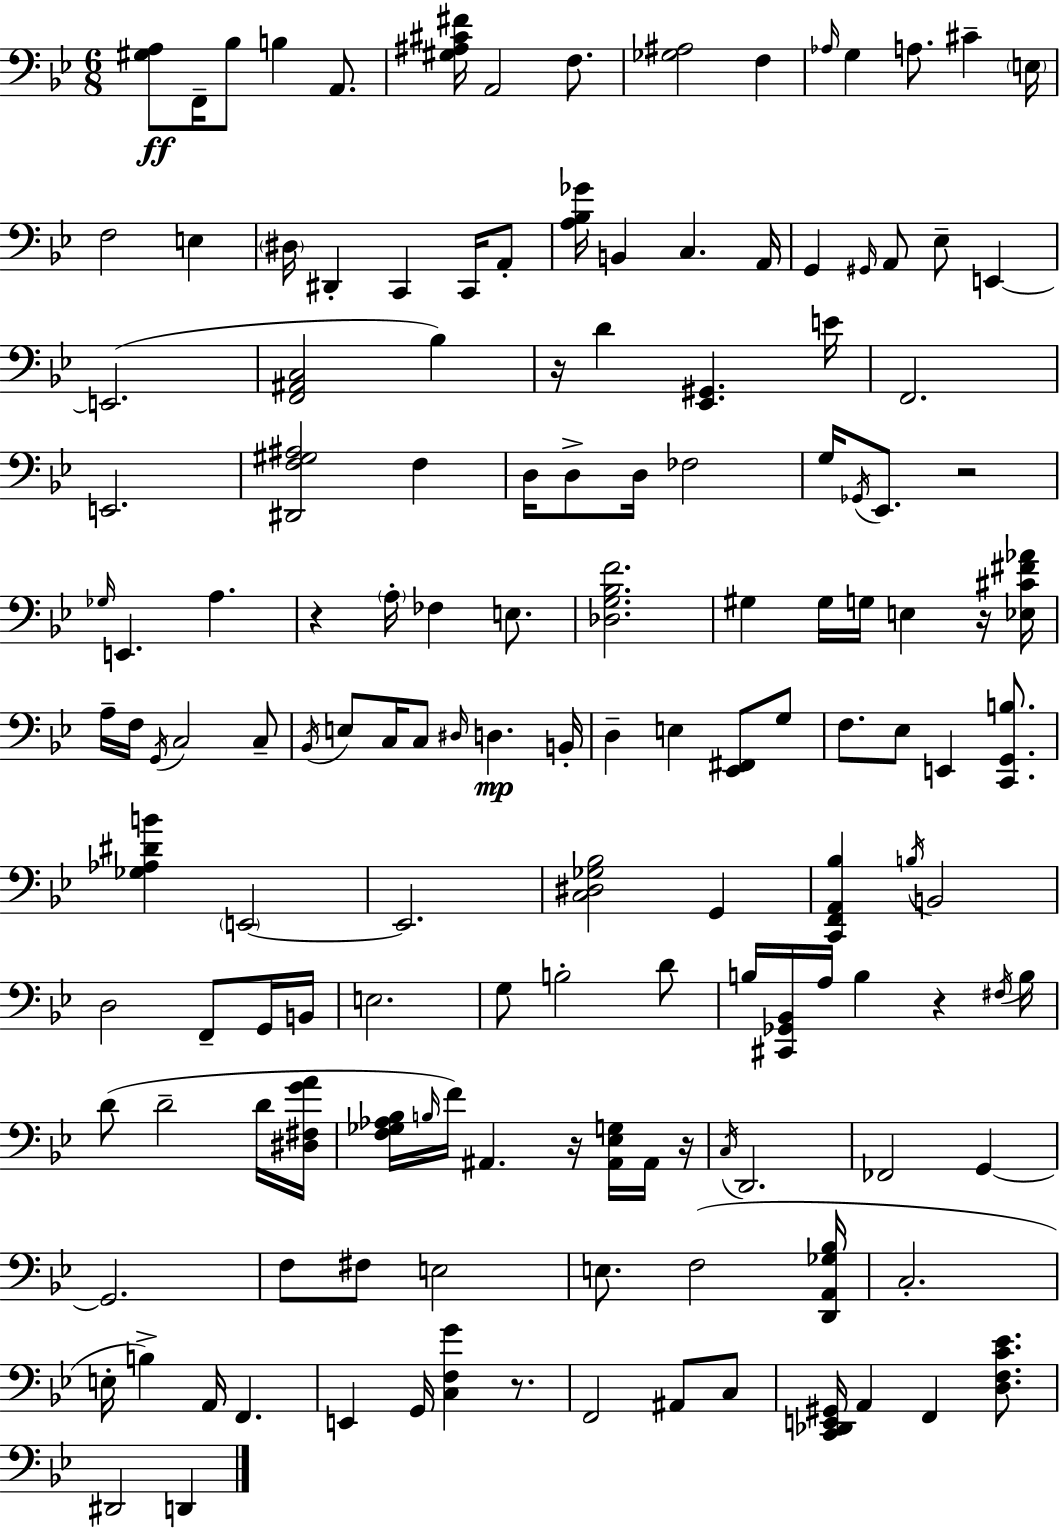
X:1
T:
M:6/8
L:1/8
K:Bb clef=bass
!ff![^G,A,] !tenuto!F,,/2 B, =B,2 A,,3/2 | [^G,^A,^C^F]/2 =A,,4 =F,3/2 | [_G,^A,]4 F,2 | {_A,/2} G,2 =A,3/2 !tenuto!^C2 =E,/2 |
F,4 =E,2 | ^D,/2 .^D,,2 C,,2 C,,/2 .A,, | [A,B,_G]/2 =B,,2 C,3 A,,/2 | G,,2 {^G,,/2} A,, !tenuto!E, =E,,2- |
(=E,,6 | [F,,^A,,C,]4 B,2) | z/2 D2 [E,,^G,,]3 =E/2 | F,,6 |
=E,,6 | [^D,,F,^G,^A,]4 F,2 | D,/2 !accent!D, D,/2 _F,4 | G,/2 {/_G,,/2} E,,3/2 z4 |
{_G,/2} =E,,3 A,3 | z2 .A,/2 _F,2 =E,3/2 | [_D,G,B,F]6 | ^G,2 ^G,/2 =G,/2 =E,2 z/2 [_E,^C^F_A]/2 |
!tenuto!A,/2 F,/2 {/G,,/2} C,4 !tenuto!C, | {/B,,/2} =E, C,/2 C, {^D,/2} !mp!=D,3 .=B,,/2 | !tenuto!D,2 =E,2 [_E,,^F,,] G, | F,3/2 E, =E,,2 [C,,G,,=B,]3/2 |
[_G,_A,^D=B]2 =E,,4- | =E,,6 | [C,^D,_G,B,]4 =G,,2 | [C,,F,,A,,B,]2 {/=B,/2} =B,,4 |
D,4 !tenuto!F,, G,,/2 =B,,/2 | =E,6 | G, .=B,4 D | =B,/2 [^C,,_G,,_B,,]/2 A,/2 =B,2 z2 {/^F,/2} =B,/2 |
(D !tenuto!D4 D/2 [^D,^F,GA]/2 | [F,_G,_A,B,]/2 {=B,/2} F/2) ^A,,3 z/2 [^A,,E,=G,]/2 ^A,,/2 z/2 | {/C,/2} D,,6 | _F,,4 G,,2- |
G,,6 | F, ^F, =E,4 | =E,3/2 (F,4 [D,,A,,_G,B,]/2 | .C,6 |
.=E,/2 !accent!=B,2) A,,/2 F,,3 | =E,,2 G,,/2 [C,F,G]2 z3/2 | F,,4 ^A,, C, | [C,,_D,,=E,,^G,,]/2 A,,2 F,,2 [=D,F,C_E]3/2 |
^D,,4 =D,,2 |]